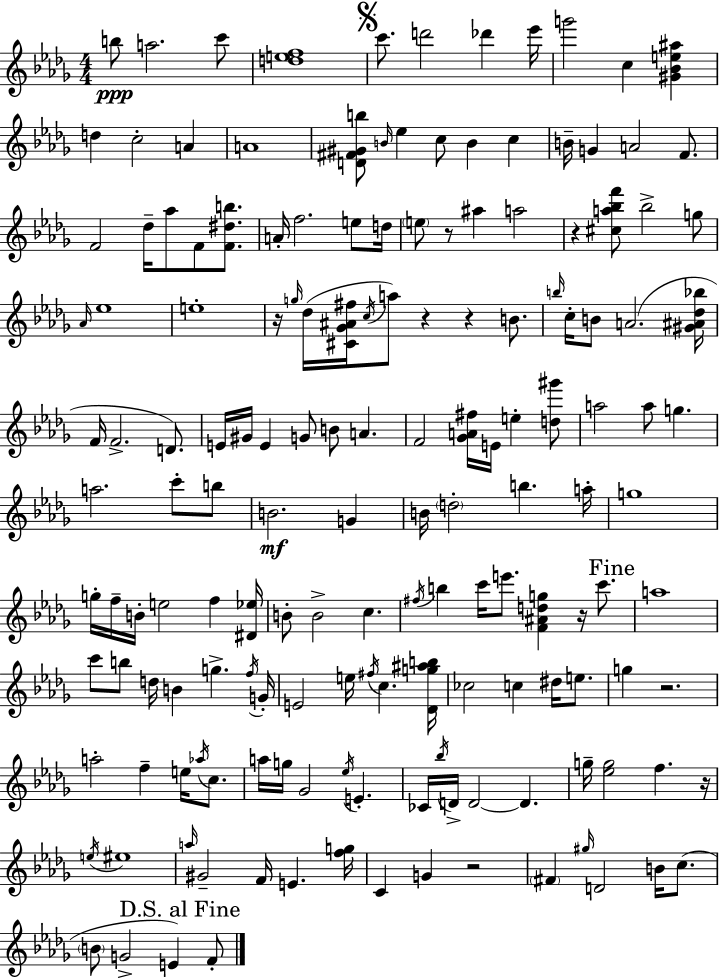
{
  \clef treble
  \numericTimeSignature
  \time 4/4
  \key bes \minor
  b''8\ppp a''2. c'''8 | <d'' e'' f''>1 | \mark \markup { \musicglyph "scripts.segno" } c'''8. d'''2 des'''4 ees'''16 | g'''2 c''4 <gis' bes' e'' ais''>4 | \break d''4 c''2-. a'4 | a'1 | <d' fis' gis' b''>8 \grace { b'16 } ees''4 c''8 b'4 c''4 | b'16-- g'4 a'2 f'8. | \break f'2 des''16-- aes''8 f'8 <f' dis'' b''>8. | a'16-. f''2. e''8 d''16 | \parenthesize e''8 r8 ais''4 a''2 | r4 <cis'' a'' bes'' f'''>8 bes''2-> g''8 | \break \grace { aes'16 } ees''1 | e''1-. | r16 \grace { g''16 }( des''16 <cis' ges' ais' fis''>16 \acciaccatura { c''16 } a''8) r4 r4 b'8. | \grace { b''16 } c''16-. b'8 a'2.( <gis' ais' des'' bes''>16 | \break f'16 f'2.-> d'8.) | e'16 gis'16 e'4 g'8 b'8 a'4. | f'2 <ges' a' fis''>16 e'16 e''4-. <d'' gis'''>8 | a''2 a''8 g''4. | \break a''2. c'''8-. b''8 | b'2.\mf g'4 | b'16 \parenthesize d''2-. b''4. a''16-. | g''1 | \break g''16-. f''16-- b'16-. e''2 f''4 <dis' ees''>16 | b'8-. b'2-> c''4. | \acciaccatura { fis''16 } b''4 c'''16 e'''8. <f' ais' d'' g''>4 r16 c'''8. | \once \override Score.RehearsalMark.break-visibility = #begin-of-line-invisible \once \override Score.RehearsalMark.self-alignment-X = #RIGHT \mark "Fine" a''1 | \break c'''8 b''8 d''16 b'4 g''4.-> \acciaccatura { f''16 } g'16-. | e'2 e''16 \acciaccatura { fis''16 } c''4. <des' g'' ais'' b''>16 | ces''2 c''4 dis''16 e''8. | g''4 r2. | \break a''2-. f''4-- e''16 \acciaccatura { aes''16 } c''8. | a''16 g''16 ges'2 \acciaccatura { ees''16 } e'4.-. | ces'16 \acciaccatura { bes''16 } d'16-> d'2~ d'4. | g''16-- <ees'' g''>2 f''4. r16 | \break \acciaccatura { e''16 } eis''1 | \grace { a''16 } gis'2-- f'16 e'4. <f'' g''>16 | c'4 g'4 r2 | \parenthesize fis'4 \grace { gis''16 } d'2 b'16 c''8.( | \break \parenthesize b'8 g'2-> e'4) f'8-. | \once \override Score.RehearsalMark.break-visibility = #begin-of-line-invisible \once \override Score.RehearsalMark.self-alignment-X = #RIGHT \mark "D.S. al Fine" \bar "|."
}